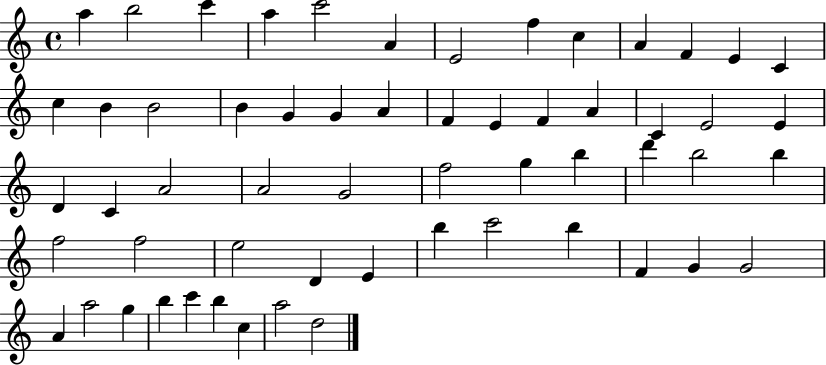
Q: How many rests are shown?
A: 0